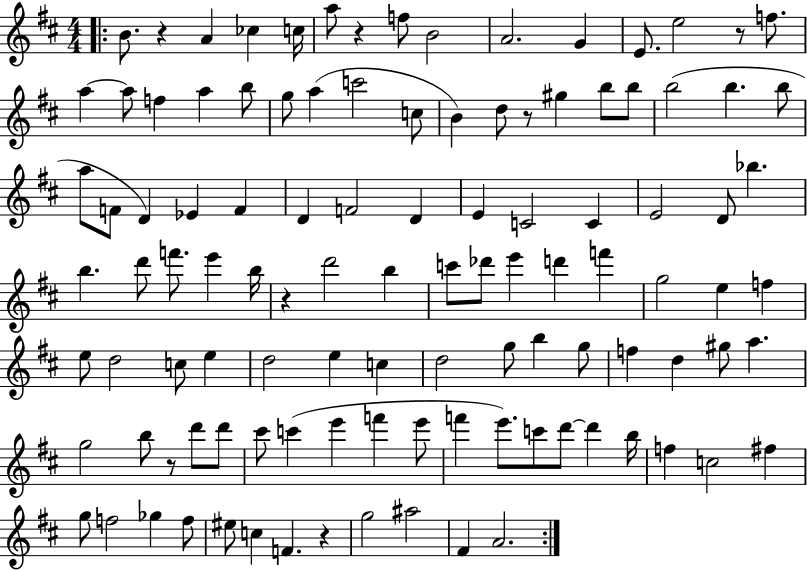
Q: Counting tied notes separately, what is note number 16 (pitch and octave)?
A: A5